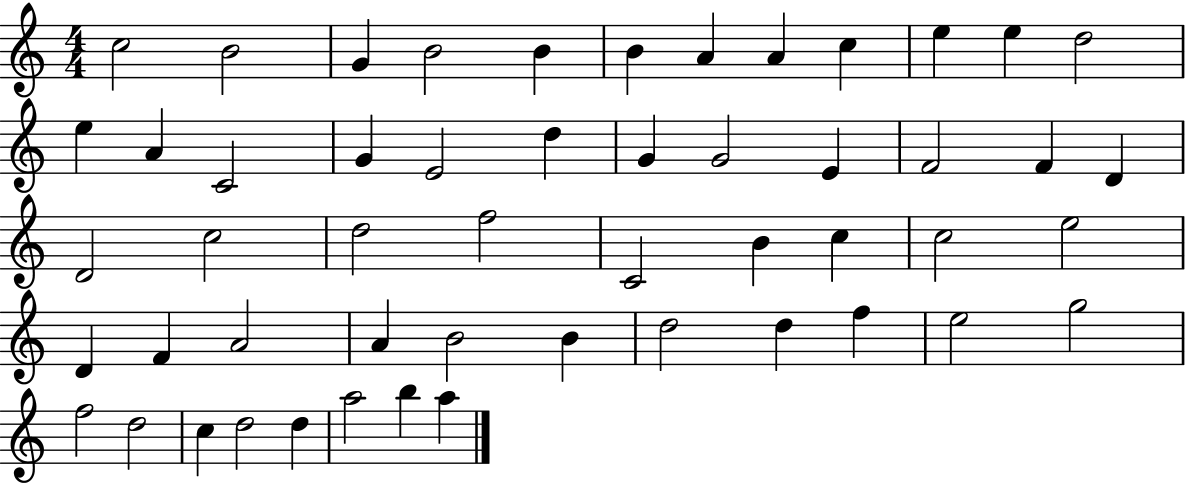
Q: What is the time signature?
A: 4/4